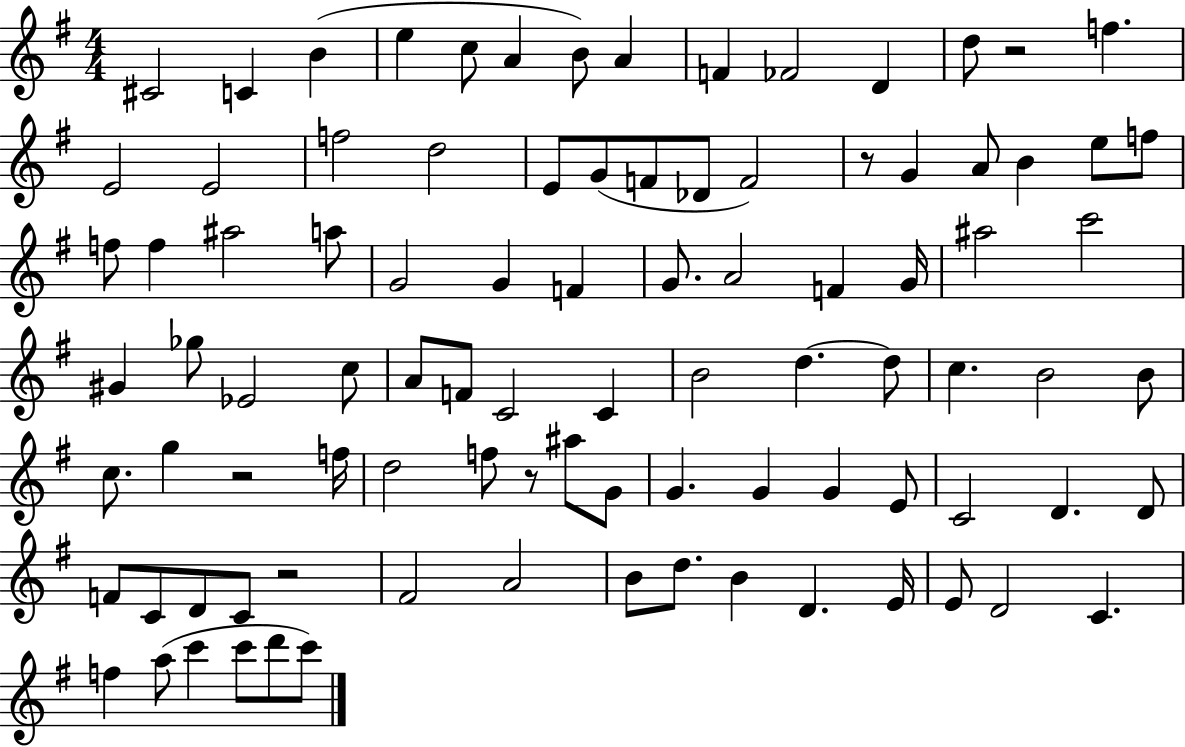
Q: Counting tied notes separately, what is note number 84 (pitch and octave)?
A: A5